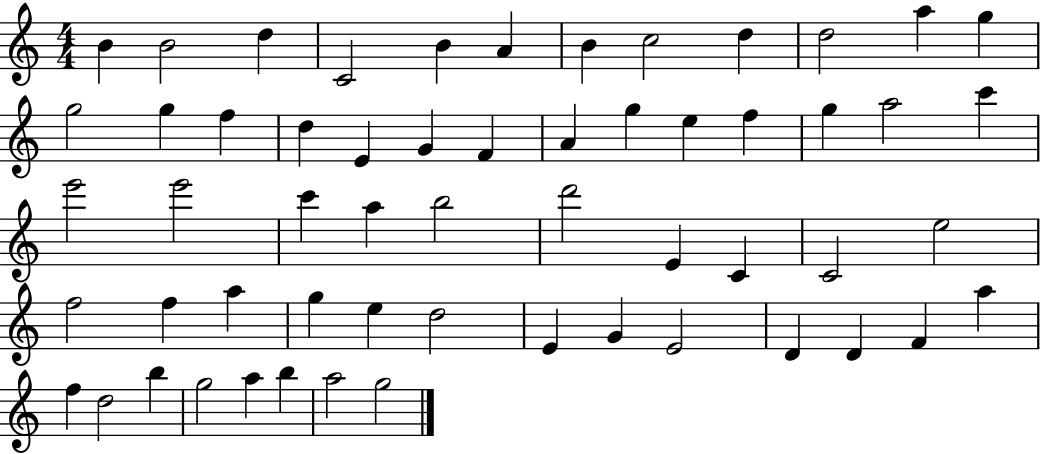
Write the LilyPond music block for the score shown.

{
  \clef treble
  \numericTimeSignature
  \time 4/4
  \key c \major
  b'4 b'2 d''4 | c'2 b'4 a'4 | b'4 c''2 d''4 | d''2 a''4 g''4 | \break g''2 g''4 f''4 | d''4 e'4 g'4 f'4 | a'4 g''4 e''4 f''4 | g''4 a''2 c'''4 | \break e'''2 e'''2 | c'''4 a''4 b''2 | d'''2 e'4 c'4 | c'2 e''2 | \break f''2 f''4 a''4 | g''4 e''4 d''2 | e'4 g'4 e'2 | d'4 d'4 f'4 a''4 | \break f''4 d''2 b''4 | g''2 a''4 b''4 | a''2 g''2 | \bar "|."
}